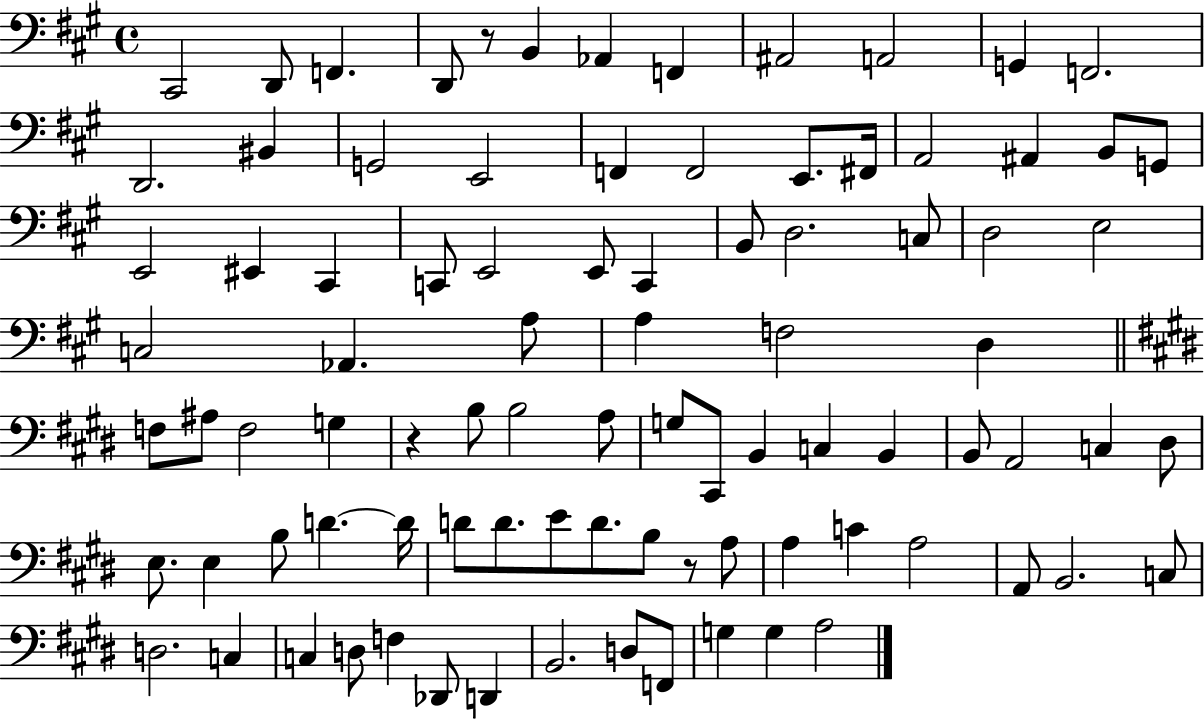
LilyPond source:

{
  \clef bass
  \time 4/4
  \defaultTimeSignature
  \key a \major
  cis,2 d,8 f,4. | d,8 r8 b,4 aes,4 f,4 | ais,2 a,2 | g,4 f,2. | \break d,2. bis,4 | g,2 e,2 | f,4 f,2 e,8. fis,16 | a,2 ais,4 b,8 g,8 | \break e,2 eis,4 cis,4 | c,8 e,2 e,8 c,4 | b,8 d2. c8 | d2 e2 | \break c2 aes,4. a8 | a4 f2 d4 | \bar "||" \break \key e \major f8 ais8 f2 g4 | r4 b8 b2 a8 | g8 cis,8 b,4 c4 b,4 | b,8 a,2 c4 dis8 | \break e8. e4 b8 d'4.~ d'16 | d'8 d'8. e'8 d'8. b8 r8 a8 | a4 c'4 a2 | a,8 b,2. c8 | \break d2. c4 | c4 d8 f4 des,8 d,4 | b,2. d8 f,8 | g4 g4 a2 | \break \bar "|."
}